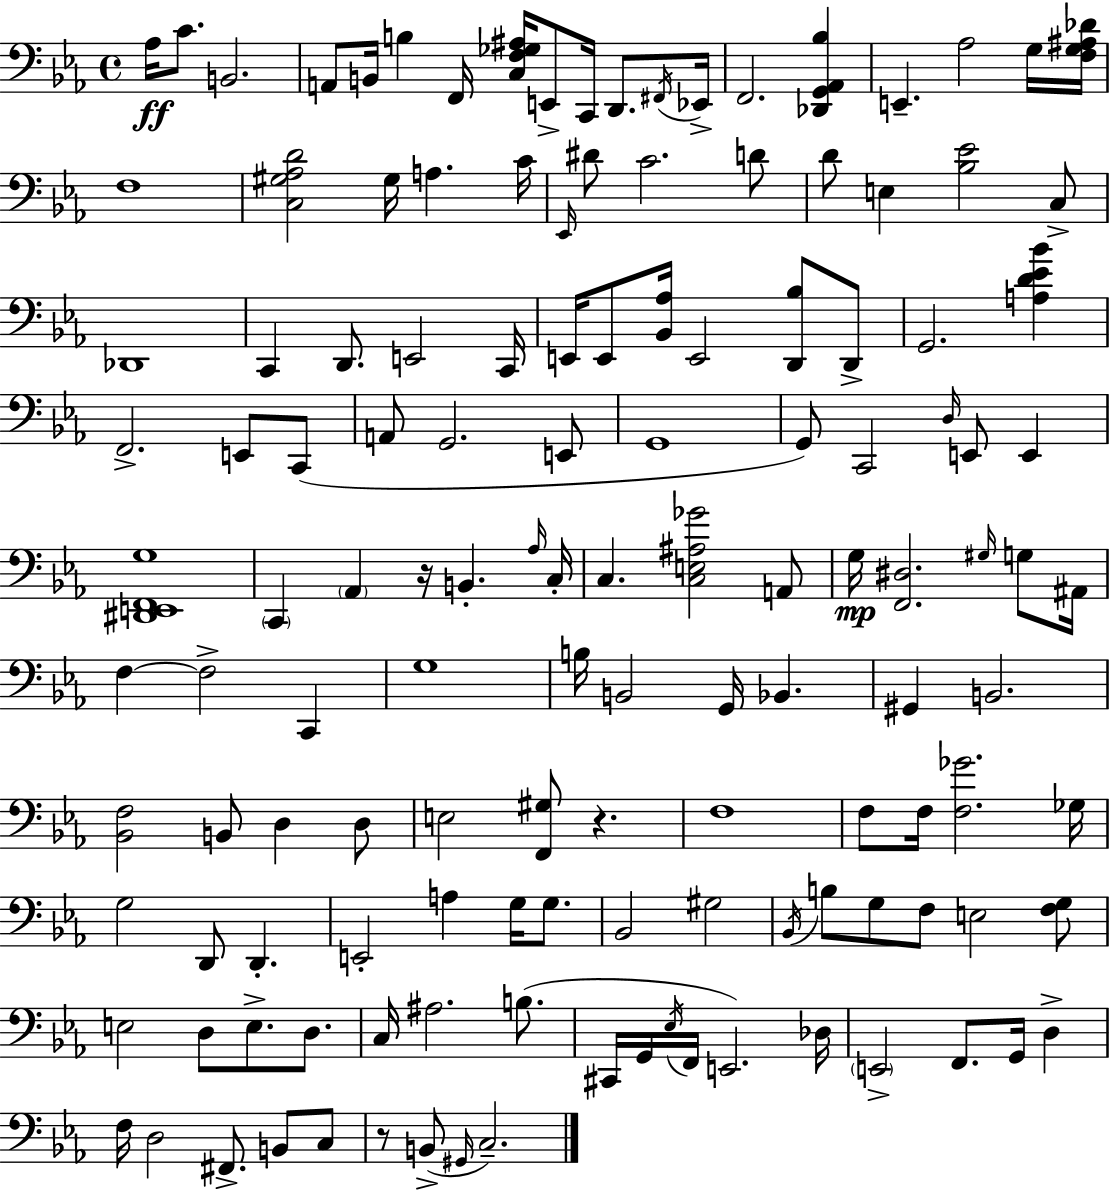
Ab3/s C4/e. B2/h. A2/e B2/s B3/q F2/s [C3,F3,Gb3,A#3]/s E2/e C2/s D2/e. {F#2/s} Eb2/s F2/h. [Db2,G2,Ab2,Bb3]/q E2/q. Ab3/h G3/s [F3,G3,A#3,Db4]/s F3/w [C3,G#3,Ab3,D4]/h G#3/s A3/q. C4/s {Eb2/s} D#4/e C4/h. D4/e D4/e E3/q [Bb3,Eb4]/h C3/e Db2/w C2/q D2/e. E2/h C2/s E2/s E2/e [Bb2,Ab3]/s E2/h [D2,Bb3]/e D2/e G2/h. [A3,D4,Eb4,Bb4]/q F2/h. E2/e C2/e A2/e G2/h. E2/e G2/w G2/e C2/h {D3/s} E2/e E2/q [D#2,E2,F2,G3]/w C2/q Ab2/q R/s B2/q. {Ab3/s} C3/s C3/q. [C3,E3,A#3,Gb4]/h A2/e G3/s [F2,D#3]/h. {G#3/s} G3/e A#2/s F3/q F3/h C2/q G3/w B3/s B2/h G2/s Bb2/q. G#2/q B2/h. [Bb2,F3]/h B2/e D3/q D3/e E3/h [F2,G#3]/e R/q. F3/w F3/e F3/s [F3,Gb4]/h. Gb3/s G3/h D2/e D2/q. E2/h A3/q G3/s G3/e. Bb2/h G#3/h {Bb2/s} B3/e G3/e F3/e E3/h [F3,G3]/e E3/h D3/e E3/e. D3/e. C3/s A#3/h. B3/e. C#2/s G2/s {Eb3/s} F2/s E2/h. Db3/s E2/h F2/e. G2/s D3/q F3/s D3/h F#2/e. B2/e C3/e R/e B2/e {G#2/s} C3/h.